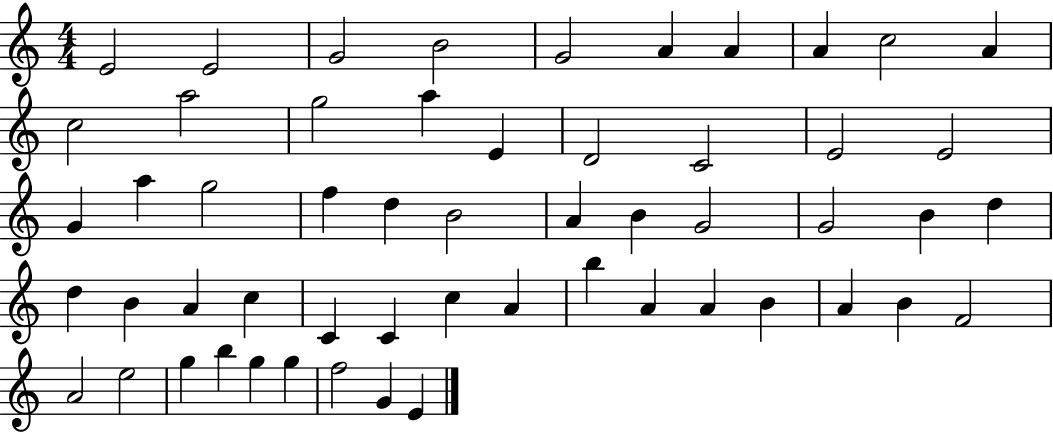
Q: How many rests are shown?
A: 0